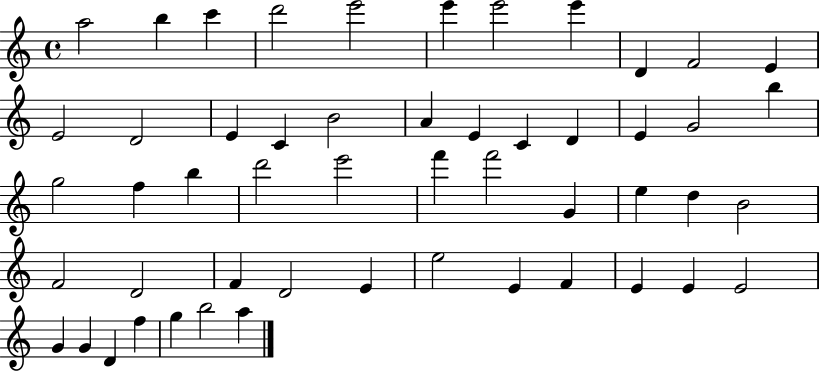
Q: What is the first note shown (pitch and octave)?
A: A5